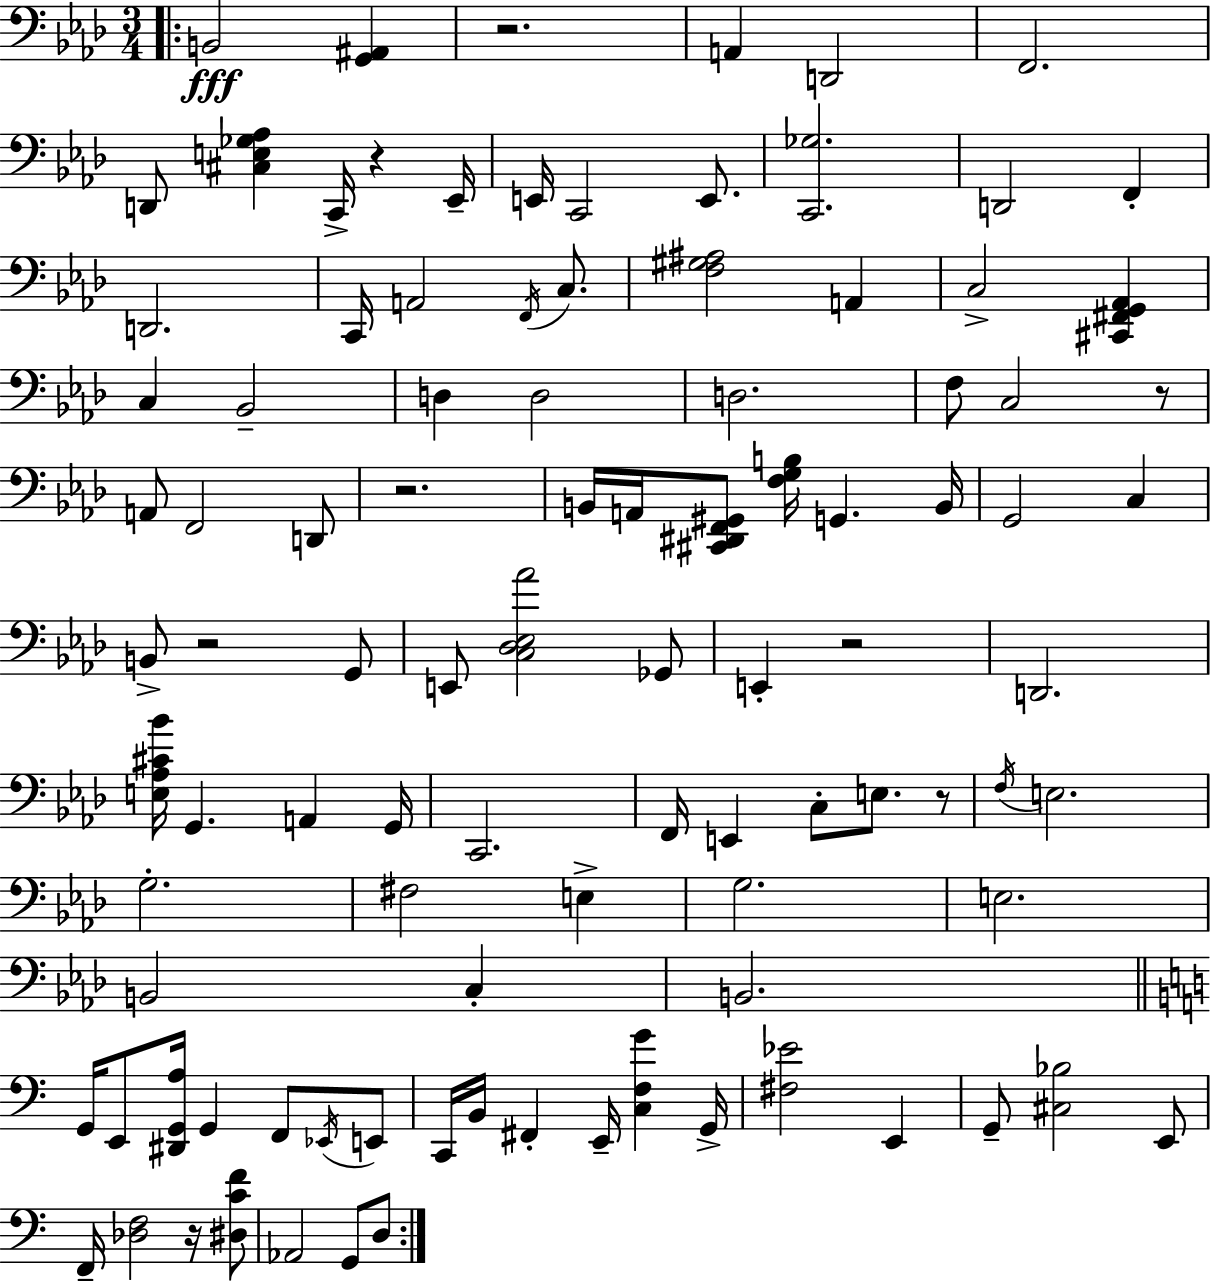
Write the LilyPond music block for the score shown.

{
  \clef bass
  \numericTimeSignature
  \time 3/4
  \key aes \major
  \repeat volta 2 { \bar ".|:" b,2\fff <g, ais,>4 | r2. | a,4 d,2 | f,2. | \break d,8 <cis e ges aes>4 c,16-> r4 ees,16-- | e,16 c,2 e,8. | <c, ges>2. | d,2 f,4-. | \break d,2. | c,16 a,2 \acciaccatura { f,16 } c8. | <f gis ais>2 a,4 | c2-> <cis, fis, g, aes,>4 | \break c4 bes,2-- | d4 d2 | d2. | f8 c2 r8 | \break a,8 f,2 d,8 | r2. | b,16 a,16 <cis, dis, f, gis,>8 <f g b>16 g,4. b,16 | g,2 c4 | \break b,8-> r2 g,8 | e,8 <c des ees aes'>2 ges,8 | e,4-. r2 | d,2. | \break <e aes cis' bes'>16 g,4. a,4 g,16 | c,2. | f,16 e,4 c8-. e8. r8 | \acciaccatura { f16 } e2. | \break g2.-. | fis2 e4-> | g2. | e2. | \break b,2 c4-. | b,2. | \bar "||" \break \key c \major g,16 e,8 <dis, g, a>16 g,4 f,8 \acciaccatura { ees,16 } e,8 | c,16 b,16 fis,4-. e,16-- <c f g'>4 g,16-> | <fis ees'>2 e,4 | g,8-- <cis bes>2 e,8 | \break f,16-- <des f>2 r16 <dis c' f'>8 | aes,2 g,8 d8 | }
}